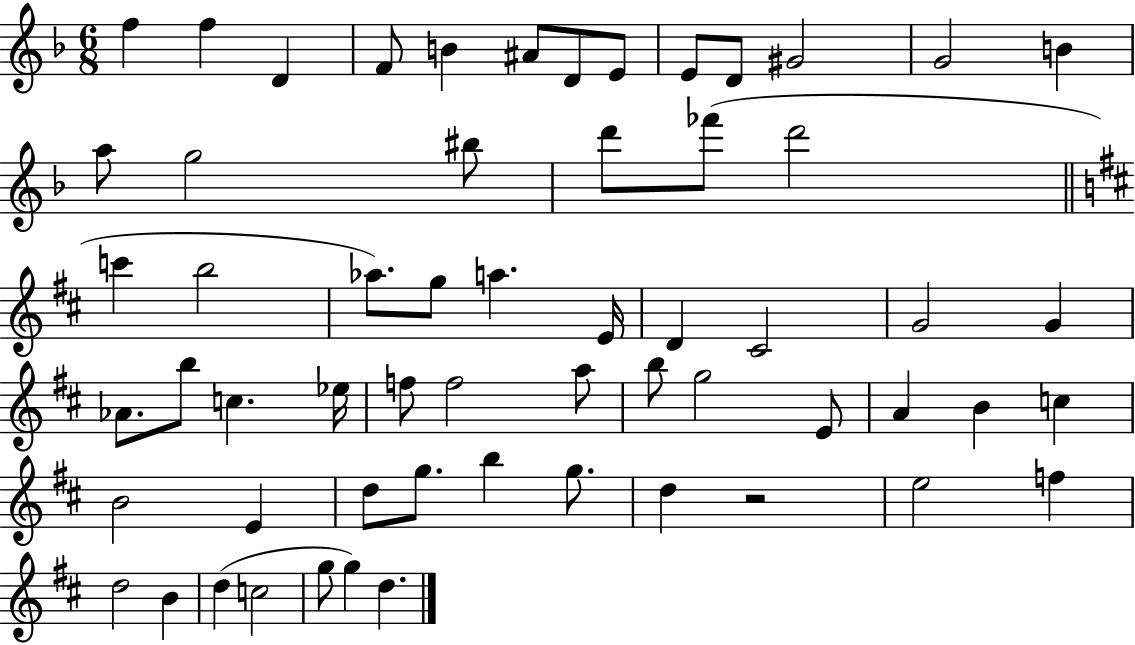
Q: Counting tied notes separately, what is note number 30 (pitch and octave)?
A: Ab4